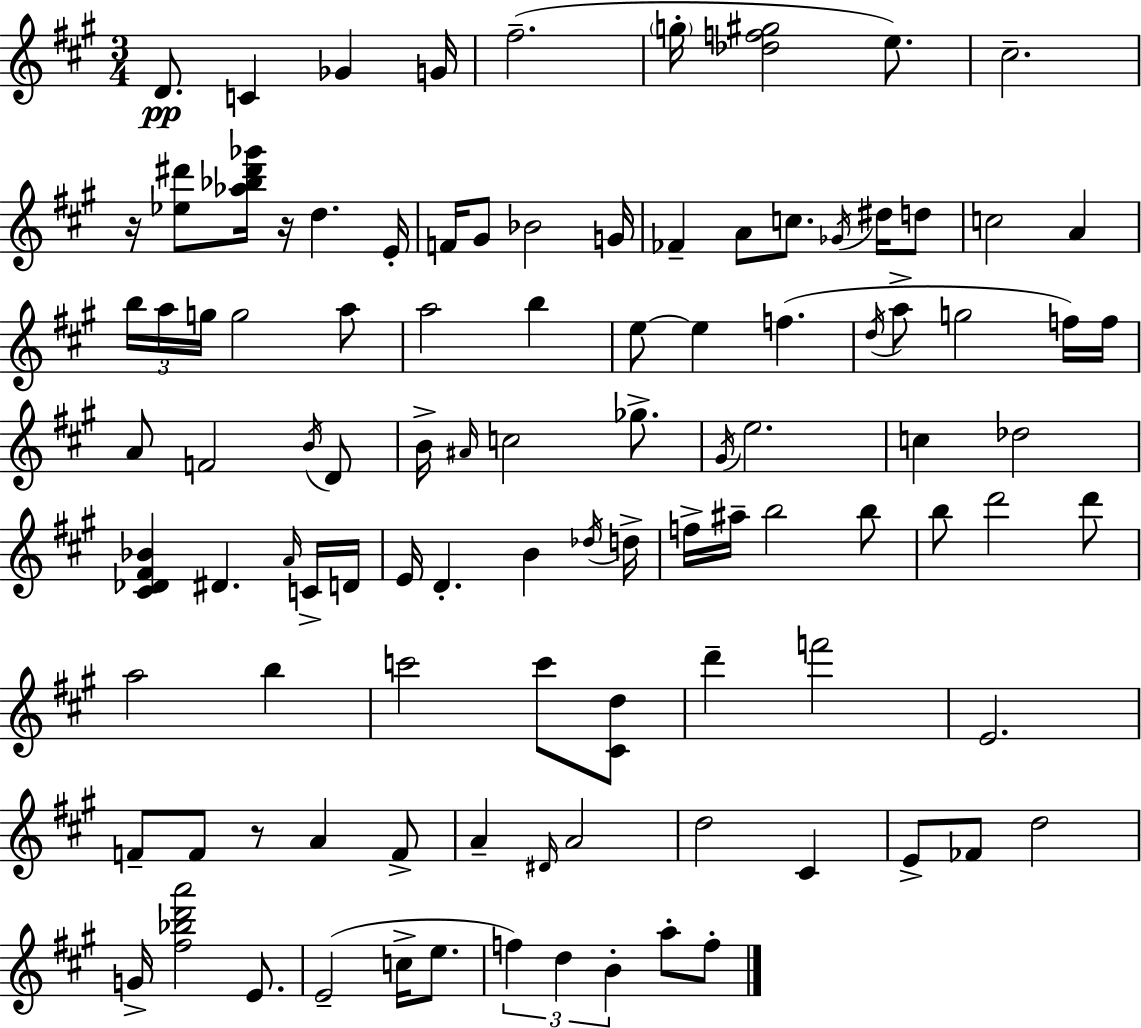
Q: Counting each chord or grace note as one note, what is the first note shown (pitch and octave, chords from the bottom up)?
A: D4